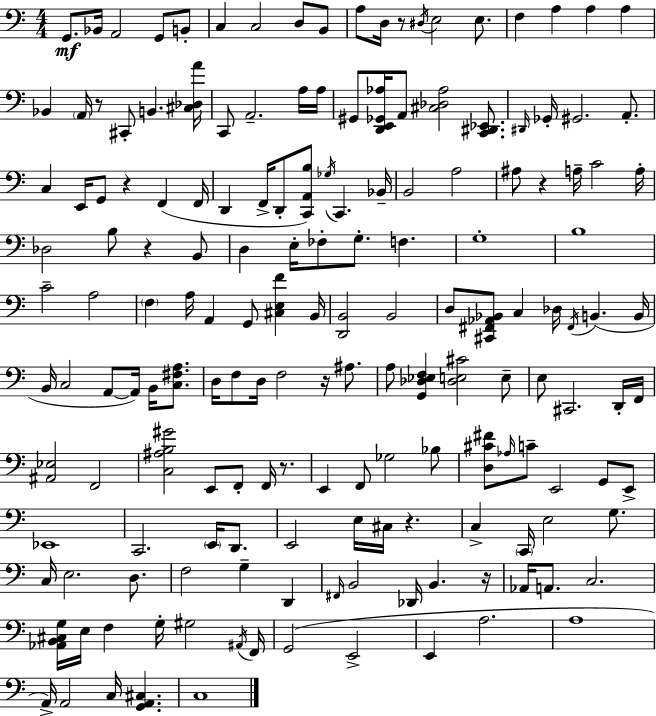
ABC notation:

X:1
T:
M:4/4
L:1/8
K:Am clef=bass
!mf!G,,3/2 _B,,/2 A,,4 G,, .=B,, | C,2 C,4 D, B,, | A, D,/2 z {/^D,/2} E,4 E,3/2 | F,2 A,2 A,2 A,2 |
_B,,2 A,,/2 z .^C,, =B,,3 [^C,_D,A]/2 | C,, !tenuto!A,,6 A,/2 A,/2 | ^G,, [D,,E,,_G,,_A,]/2 =A,, [^C,_D,_A,]4 [=C,,^D,,_E,,]3/2 | {^D,,/2} ._G,,/2 ^G,,6 .A,,3/2 |
C,2 E,,/2 G,, z2 (F,,2 F,,/2 | D,,2 !accent!F,,/2 .D,, [C,,A,,B,]) {/_G,/2} C,,3 !tenuto!_B,,/2 | B,,4 A,4 | ^A, z2 !tenuto!=A,/2 C4 .=A,/2 |
_D,4 B, z2 B,, | D,2 .E,/2 ._F, .G,3/2 =F,3 | .G,8 | B,8 |
!tenuto!C4 A,4 | F,2 A,/2 A,,2 G,, [^C,E,F]2 B,,/2 | [D,,B,,]4 B,,4 | D, [^C,,^F,,_A,,_B,,] =C,2 _D,/2 {/^F,,/2} (=B,,3 =B,,/2 |
B,,/2 C,4 A,,- A,,/2) B,,/2 [C,^F,A,]3/2 | D,/2 F, D,/2 F,4 z/2 ^A,3/2 | A, [G,,_D,_E,F,]2 [_D,=E,^C]4 !tenuto!=E, | E, ^C,,6 .D,,/2 F,,/2 |
[^A,,_E,]4 F,,4 | [C,^A,B,^G]4 E,, .F,, F,,/2 z3/2 | E,,2 F,, _G,4 _B, | [D,^C^F] {_A,/2} !tenuto!=C E,,4 G,, !accent!E,, |
_E,,8 | C,,6 E,,/2 D,,3/2 | E,,4 E,/2 ^C,/2 z3 | !accent!C,2 C,,/2 E,4 G,3/2 |
C,/2 E,6 D,3/2 | F,4 !tenuto!G,2 D,,2 | {^F,,/2} B,,4 _D,,/2 B,,3 z/2 | _A,,/2 =A,,3/2 C,6 |
[_A,,B,,^C,G,]/2 E,/2 F,2 .G,/2 ^G,4 {/^A,,/2} F,,/2 | (G,,4 !accent!E,,4 | E,,2 A,6 | A,8 |
!accent!A,,/2) A,,4 C,/2 [G,,A,,^C,]3 | C,8 |]